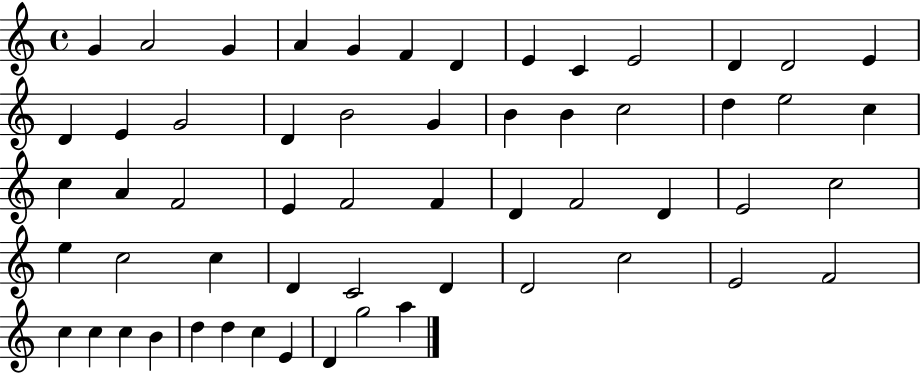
{
  \clef treble
  \time 4/4
  \defaultTimeSignature
  \key c \major
  g'4 a'2 g'4 | a'4 g'4 f'4 d'4 | e'4 c'4 e'2 | d'4 d'2 e'4 | \break d'4 e'4 g'2 | d'4 b'2 g'4 | b'4 b'4 c''2 | d''4 e''2 c''4 | \break c''4 a'4 f'2 | e'4 f'2 f'4 | d'4 f'2 d'4 | e'2 c''2 | \break e''4 c''2 c''4 | d'4 c'2 d'4 | d'2 c''2 | e'2 f'2 | \break c''4 c''4 c''4 b'4 | d''4 d''4 c''4 e'4 | d'4 g''2 a''4 | \bar "|."
}